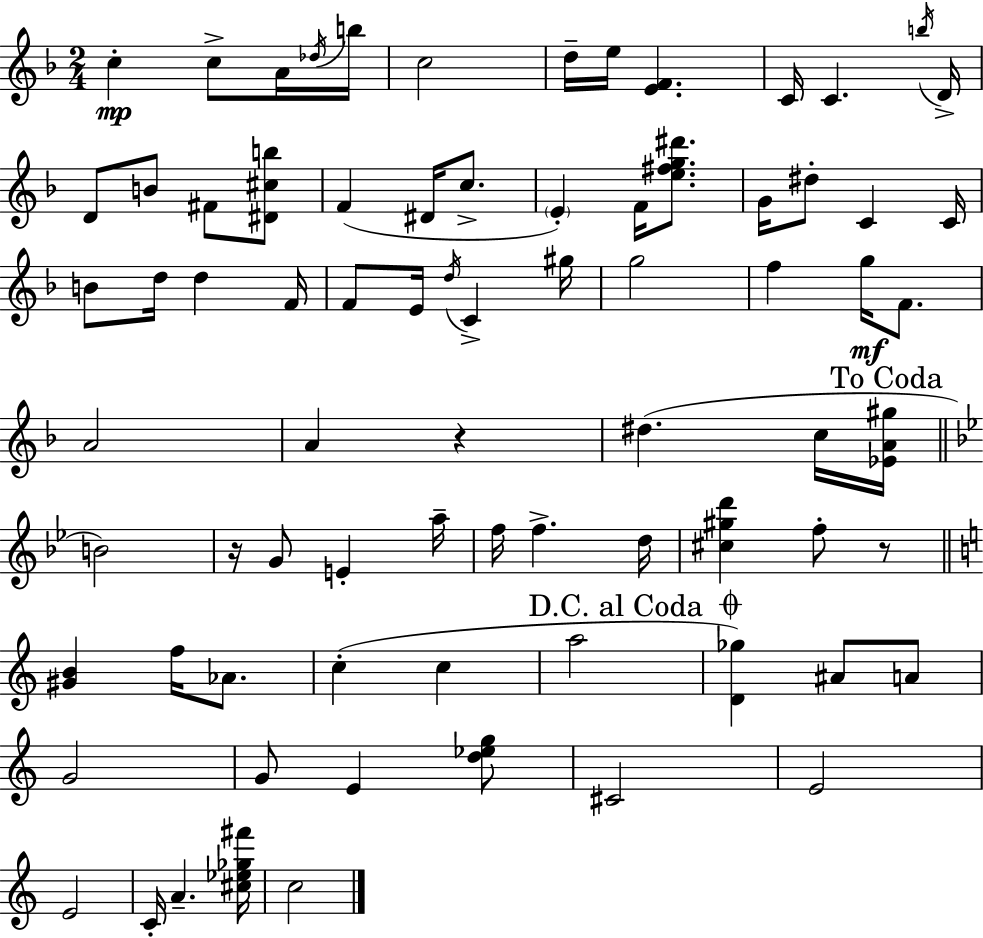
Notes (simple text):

C5/q C5/e A4/s {Db5/s} B5/s C5/h D5/s E5/s [E4,F4]/q. C4/s C4/q. {B5/s} D4/s D4/e B4/e F#4/e [D#4,C#5,B5]/e F4/q D#4/s C5/e. E4/q F4/s [E5,F#5,G5,D#6]/e. G4/s D#5/e C4/q C4/s B4/e D5/s D5/q F4/s F4/e E4/s {D5/s} C4/q G#5/s G5/h F5/q G5/s F4/e. A4/h A4/q R/q D#5/q. C5/s [Eb4,A4,G#5]/s B4/h R/s G4/e E4/q A5/s F5/s F5/q. D5/s [C#5,G#5,D6]/q F5/e R/e [G#4,B4]/q F5/s Ab4/e. C5/q C5/q A5/h [D4,Gb5]/q A#4/e A4/e G4/h G4/e E4/q [D5,Eb5,G5]/e C#4/h E4/h E4/h C4/s A4/q. [C#5,Eb5,Gb5,F#6]/s C5/h